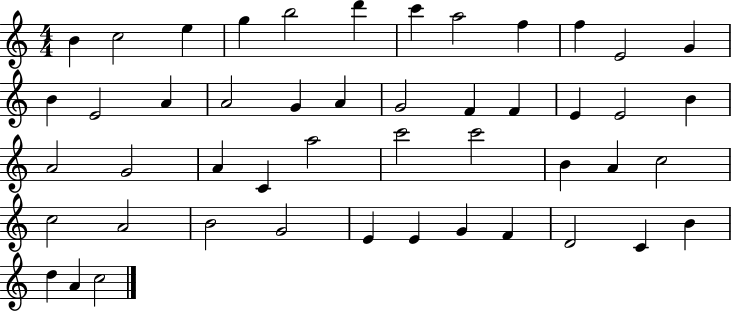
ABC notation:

X:1
T:
M:4/4
L:1/8
K:C
B2 c4 e2 | g2 b4 d'2 | c'2 a4 f2 | f2 E4 G2 |
B2 E4 A2 | A4 G2 A2 | G4 F2 F2 | E2 E4 B2 |
A4 G4 | A2 C2 a4 | c'4 c'4 | B2 A2 c4 |
c4 A4 | B4 G4 | E2 E2 G2 F2 | D4 C2 B2 |
d2 A2 c4 |]